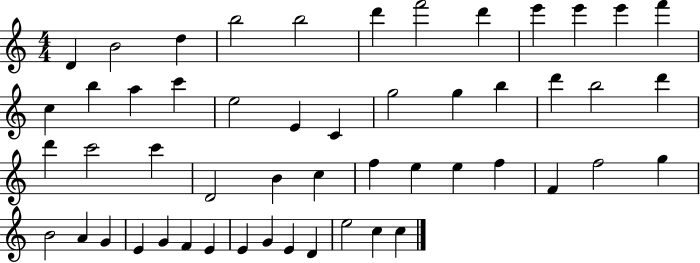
{
  \clef treble
  \numericTimeSignature
  \time 4/4
  \key c \major
  d'4 b'2 d''4 | b''2 b''2 | d'''4 f'''2 d'''4 | e'''4 e'''4 e'''4 f'''4 | \break c''4 b''4 a''4 c'''4 | e''2 e'4 c'4 | g''2 g''4 b''4 | d'''4 b''2 d'''4 | \break d'''4 c'''2 c'''4 | d'2 b'4 c''4 | f''4 e''4 e''4 f''4 | f'4 f''2 g''4 | \break b'2 a'4 g'4 | e'4 g'4 f'4 e'4 | e'4 g'4 e'4 d'4 | e''2 c''4 c''4 | \break \bar "|."
}